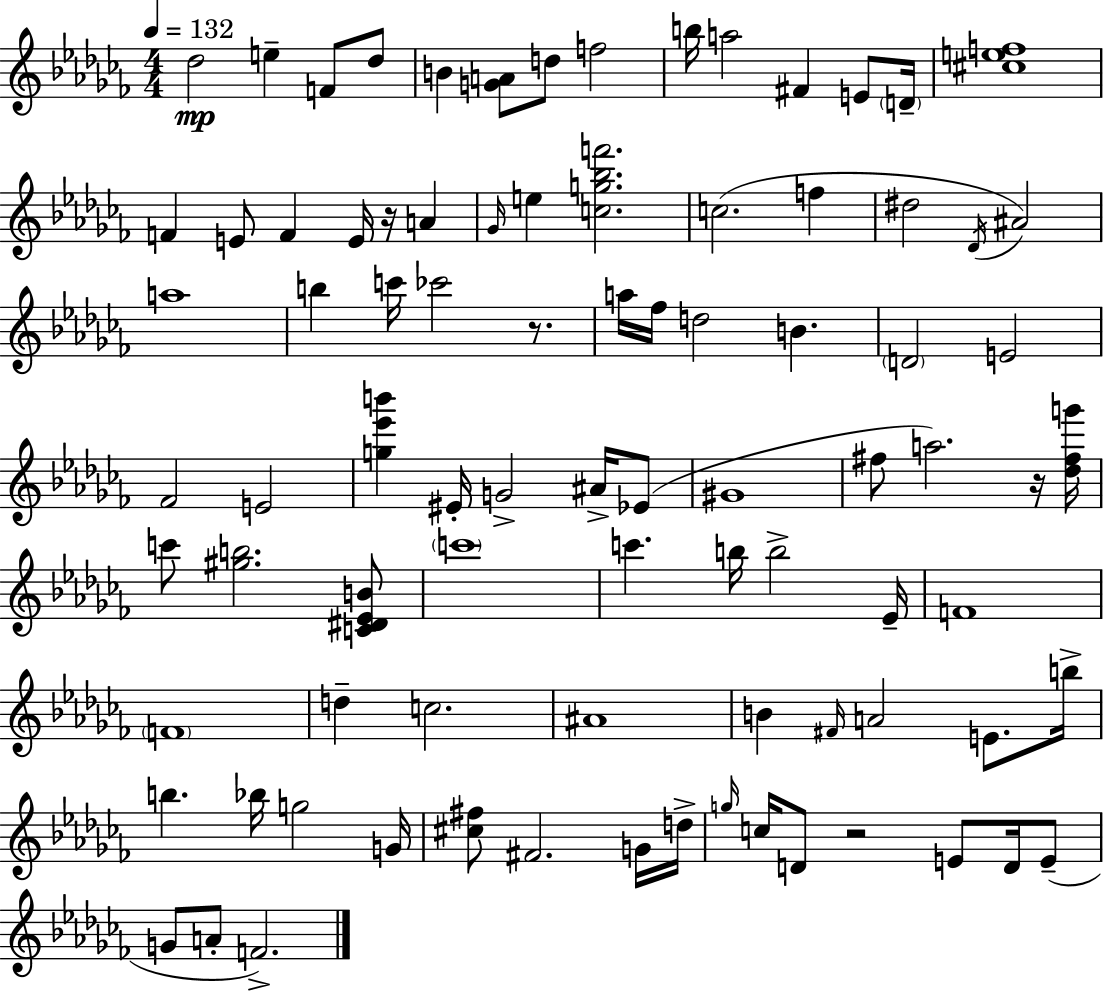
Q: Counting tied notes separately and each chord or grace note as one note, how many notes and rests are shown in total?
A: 87